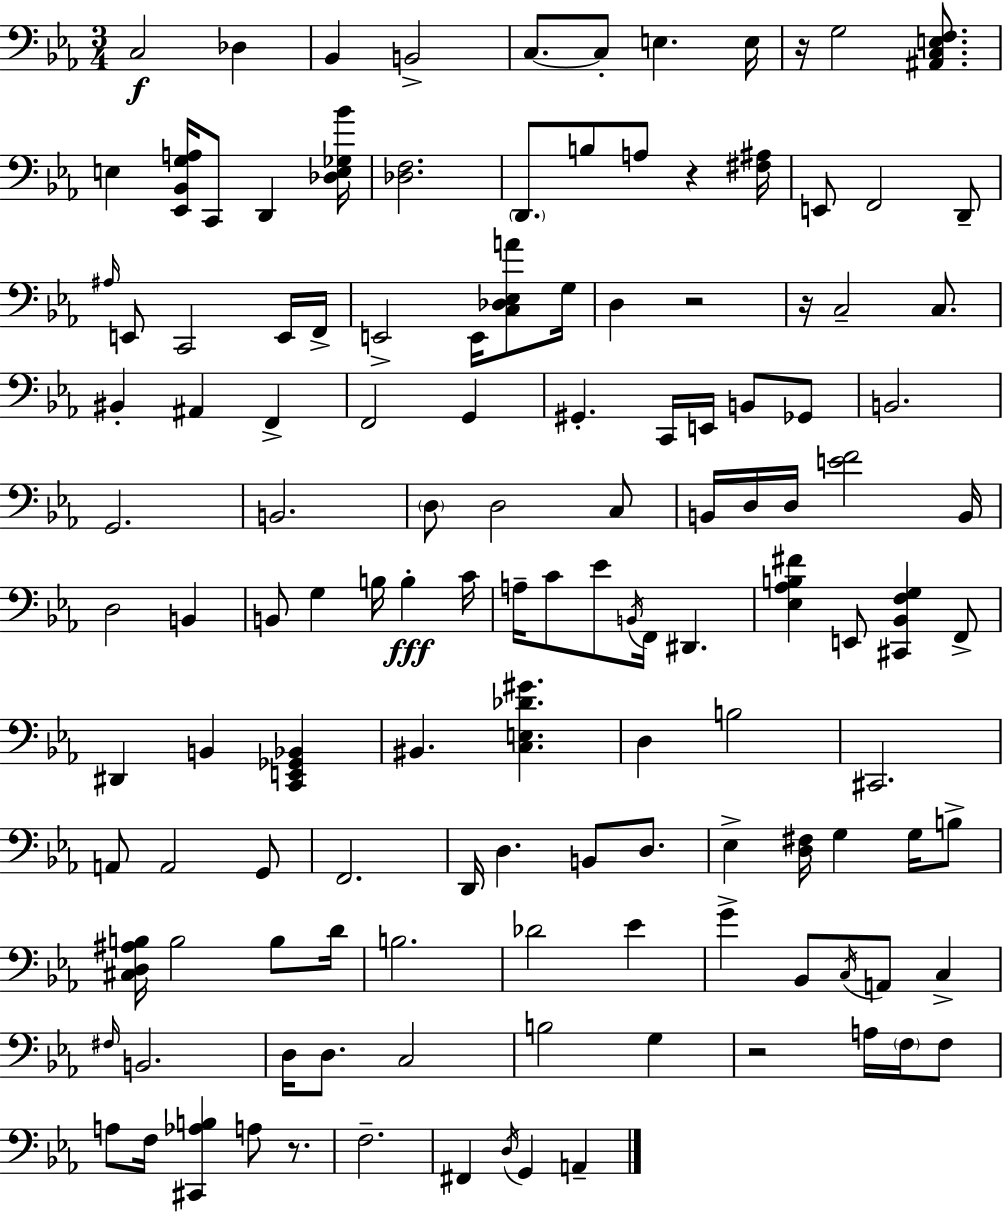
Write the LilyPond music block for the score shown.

{
  \clef bass
  \numericTimeSignature
  \time 3/4
  \key ees \major
  c2\f des4 | bes,4 b,2-> | c8.~ c8-. e4. e16 | r16 g2 <ais, c e f>8. | \break e4 <ees, bes, g a>16 c,8 d,4 <des e ges bes'>16 | <des f>2. | \parenthesize d,8. b8 a8 r4 <fis ais>16 | e,8 f,2 d,8-- | \break \grace { ais16 } e,8 c,2 e,16 f,16-> | e,2-> e,16 <c des ees a'>8 g16 | d4 r2 | r16 c2-- c8. | \break bis,4-. ais,4 f,4-> | f,2 g,4 | gis,4.-. c,16 e,16 b,8 ges,8 | b,2. | \break g,2. | b,2. | \parenthesize d8 d2 c8 | b,16 d16 d16 <e' f'>2 b,16 | \break d2 b,4 | b,8 g4 b16 b4-.\fff c'16 | a16-- c'8 ees'8 \acciaccatura { b,16 } f,16 dis,4. | <ees aes b fis'>4 e,8 <cis, bes, f g>4 f,8-> | \break dis,4 b,4 <c, e, ges, bes,>4 | bis,4. <c e des' gis'>4. | d4 b2 | cis,2. | \break a,8 a,2 g,8 | f,2. | d,16 d4. b,8 d8. | ees4-> <d fis>16 g4 g16 b8-> | \break <cis d ais b>16 b2 b8 d'16 | b2. | des'2 ees'4 | g'4-> bes,8 \acciaccatura { c16 } a,8 c4-> | \break \grace { fis16 } b,2. | d16 d8. c2 | b2 g4 | r2 a16 \parenthesize f16 f8 | \break a8 f16 <cis, aes b>4 a8 r8. | f2.-- | fis,4 \acciaccatura { d16 } g,4 a,4-- | \bar "|."
}